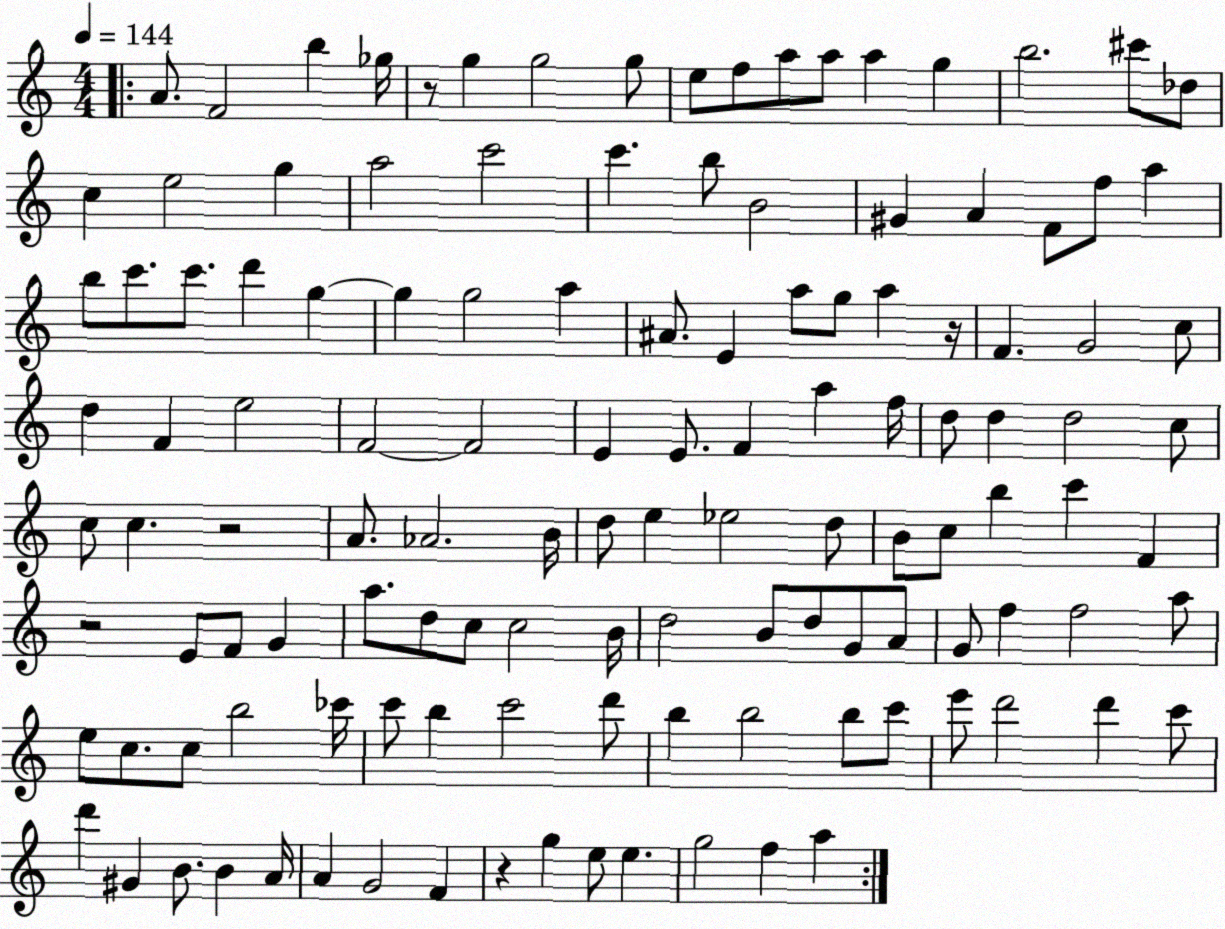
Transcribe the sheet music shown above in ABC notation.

X:1
T:
M:4/4
L:1/8
Q:1/4=144
K:C
|: A3/2 F4 b2 _g/2 | z g2 g4 g | e f a a a2 g2 | b6 ^c' _d |
c2 e4 g2 | a4 c'4 | c'3 b B4 | ^G2 A2 F f a2 |
b c'3/2 c'3/2 d'2 g2- | g2 g4 a2 | ^A3/2 E2 =a g =a2 z/2 | F3 G4 c |
d2 F2 e4 | F4- F4 | E2 E3/2 F2 a2 f/2 | d d2 d4 c |
c c3 z4 | A3/2 _A6 B/2 | d e2 _e4 d | B c b2 c'2 F2 |
z4 E F G2 | a3/2 d c c4 B/2 | d4 B d G A | G f2 f4 a |
e c3/2 c b4 _c'/2 | c' b2 c'4 d' | b2 b4 b c' | e' d'4 d'2 c' |
d'2 ^G2 B3/2 B2 A/2 | A2 G4 F2 | z2 g2 e e3 | g4 f2 a2 :|